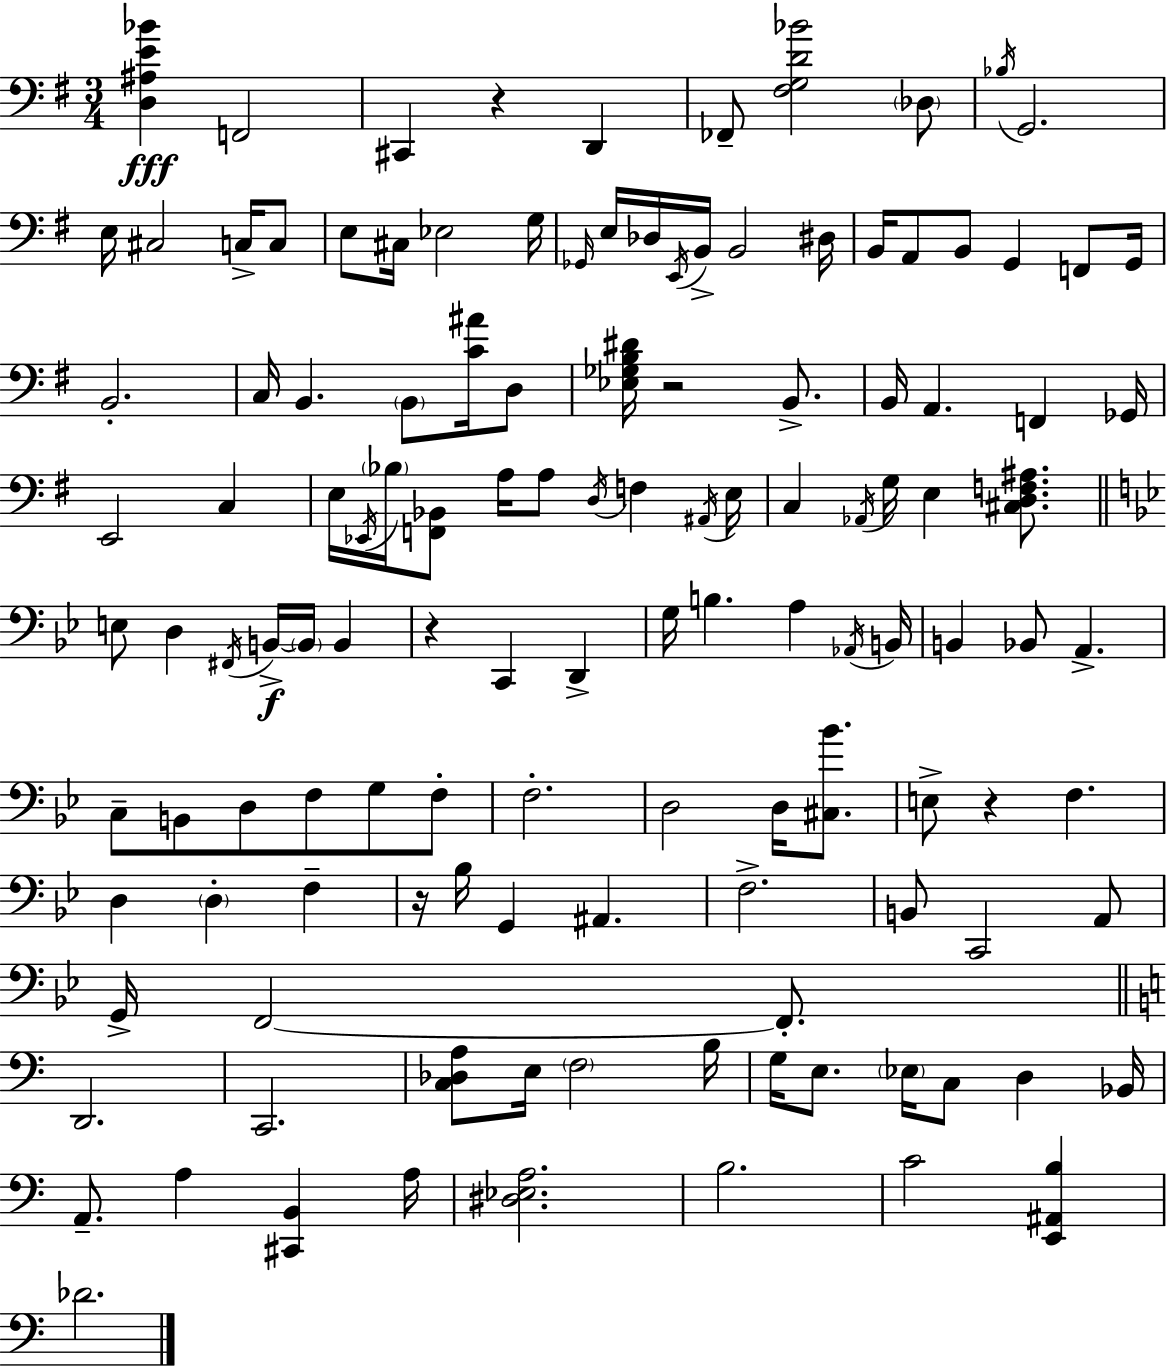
X:1
T:
M:3/4
L:1/8
K:G clef=bass
!fff![D,^A,E_B]2 =F,,4 | ^C,,2 z2 D,,2 | !tenuto!_F,, [^F,G,D_B]4 _D, | {/_B,/2} G,,6 |
E,/2 ^C,4 !accent!=C,/2 =C, | E, ^C,/2 _E,4 G,/2 | {_G,,/2} E,/2 _D,/2 {/E,,/2} !accent!B,,/2 B,,4 ^D,/2 | B,,/2 A,, B,, G,,2 =F,, G,,/2 |
.B,,6 | C,/2 B,,3 B,, [C^A]/2 D, | [_E,_G,B,^D]/2 z4 !accent!B,,3/2 | B,,/2 A,,3 =F,,2 _G,,/2 |
E,,4 C,2 | E,/2 {/_E,,/2} _B,/2 [=F,,_B,,] A,/2 A, {/D,/2} =F,2 {/^A,,/2} =E,/2 | C,2 {/_A,,/2} G,/2 E,2 [^C,D,=F,^A,]3/2 ||
K:Bb clef=bass
=E, D,2 {/^F,,/2} !f!!accent!=B,,/2- =B,,/2 =B,,2 | z2 C,,2 !accent!D,,2 | G,/2 =B,3 A,2 {/_A,,/2} =B,,/2 | =B,,2 _B,, !accent!A,,3 |
!tenuto!C, =B,, D, F, G, .F, | .F,6 | D,4 D,/2 [^C,B]3/2 | !accent!=E, z2 F,3 |
D,2 .D,2 !tenuto!F,2 | z/2 B,/2 G,,2 ^A,,3 | !accent!F,6 | =B,, C,,4 A,, |
!accent!G,,/2 F,,4- .F,,3/2 ||
K:Am clef=bass
D,,6 | C,,6 | [C,_D,A,] E,/2 F,4 B,/2 | G,/2 E,3/2 _E,/2 C, D,2 _B,,/2 |
!tenuto!A,,3/2 A,2 [^C,,B,,]2 A,/2 | [^D,_E,A,]6 | B,6 | C4 [E,,^A,,B,]2 |
_D6 |]